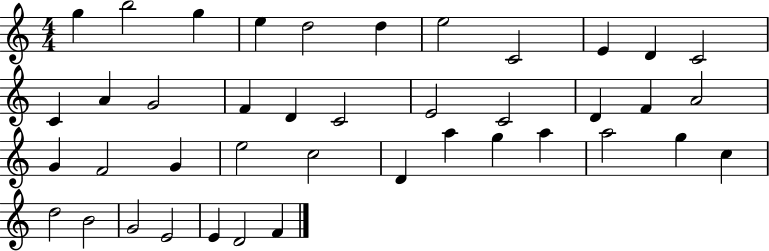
X:1
T:
M:4/4
L:1/8
K:C
g2 b4 g2 | e2 d4 d2 | e4 C4 | E2 D2 C4 |
C2 A2 G4 | F2 D2 C4 | E4 C4 | D2 F2 A4 |
G2 F4 G2 | e4 c4 | D2 a2 g2 a2 | a4 g2 c2 |
d4 B4 | G4 E4 | E2 D4 F2 |]